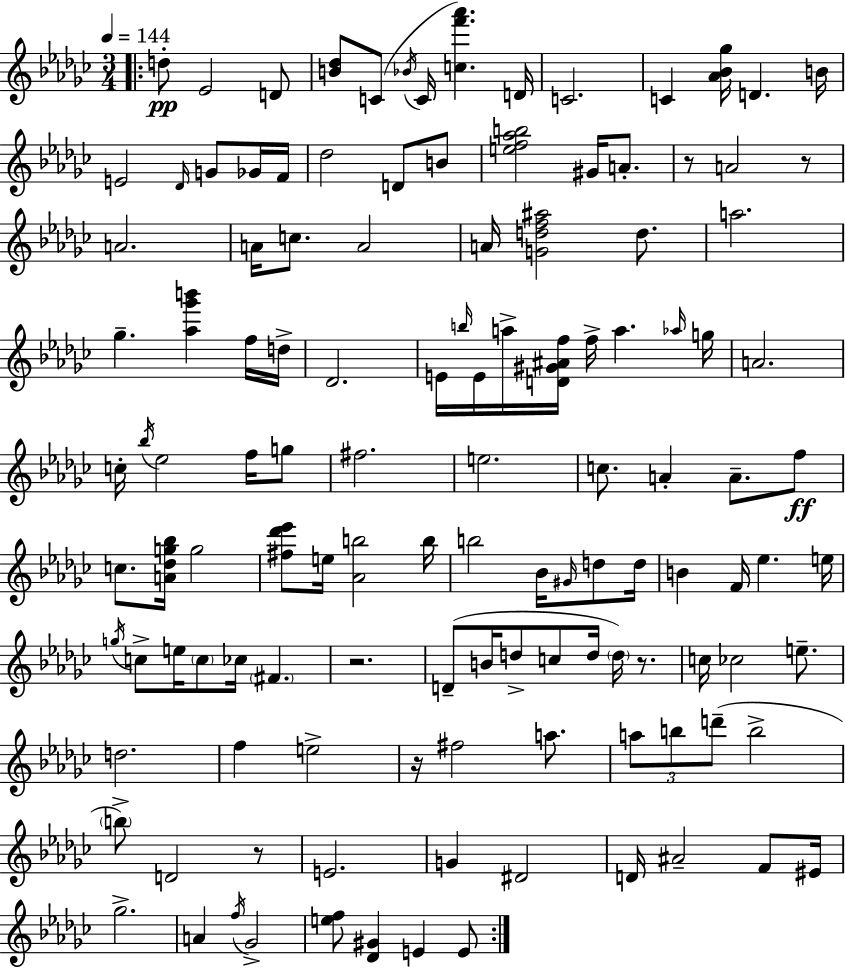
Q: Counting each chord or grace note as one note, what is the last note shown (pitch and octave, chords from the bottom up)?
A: E4